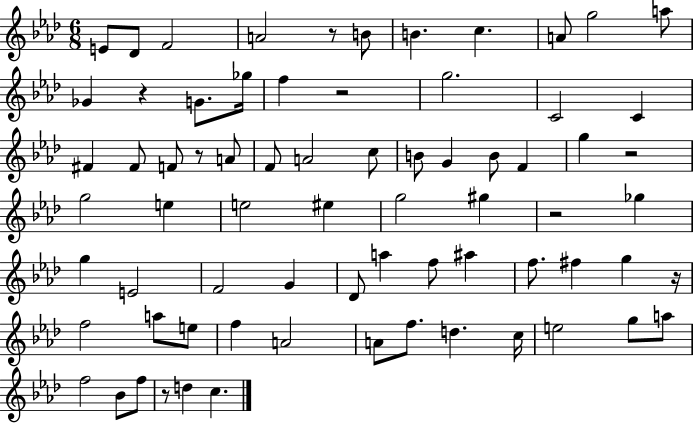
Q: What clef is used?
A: treble